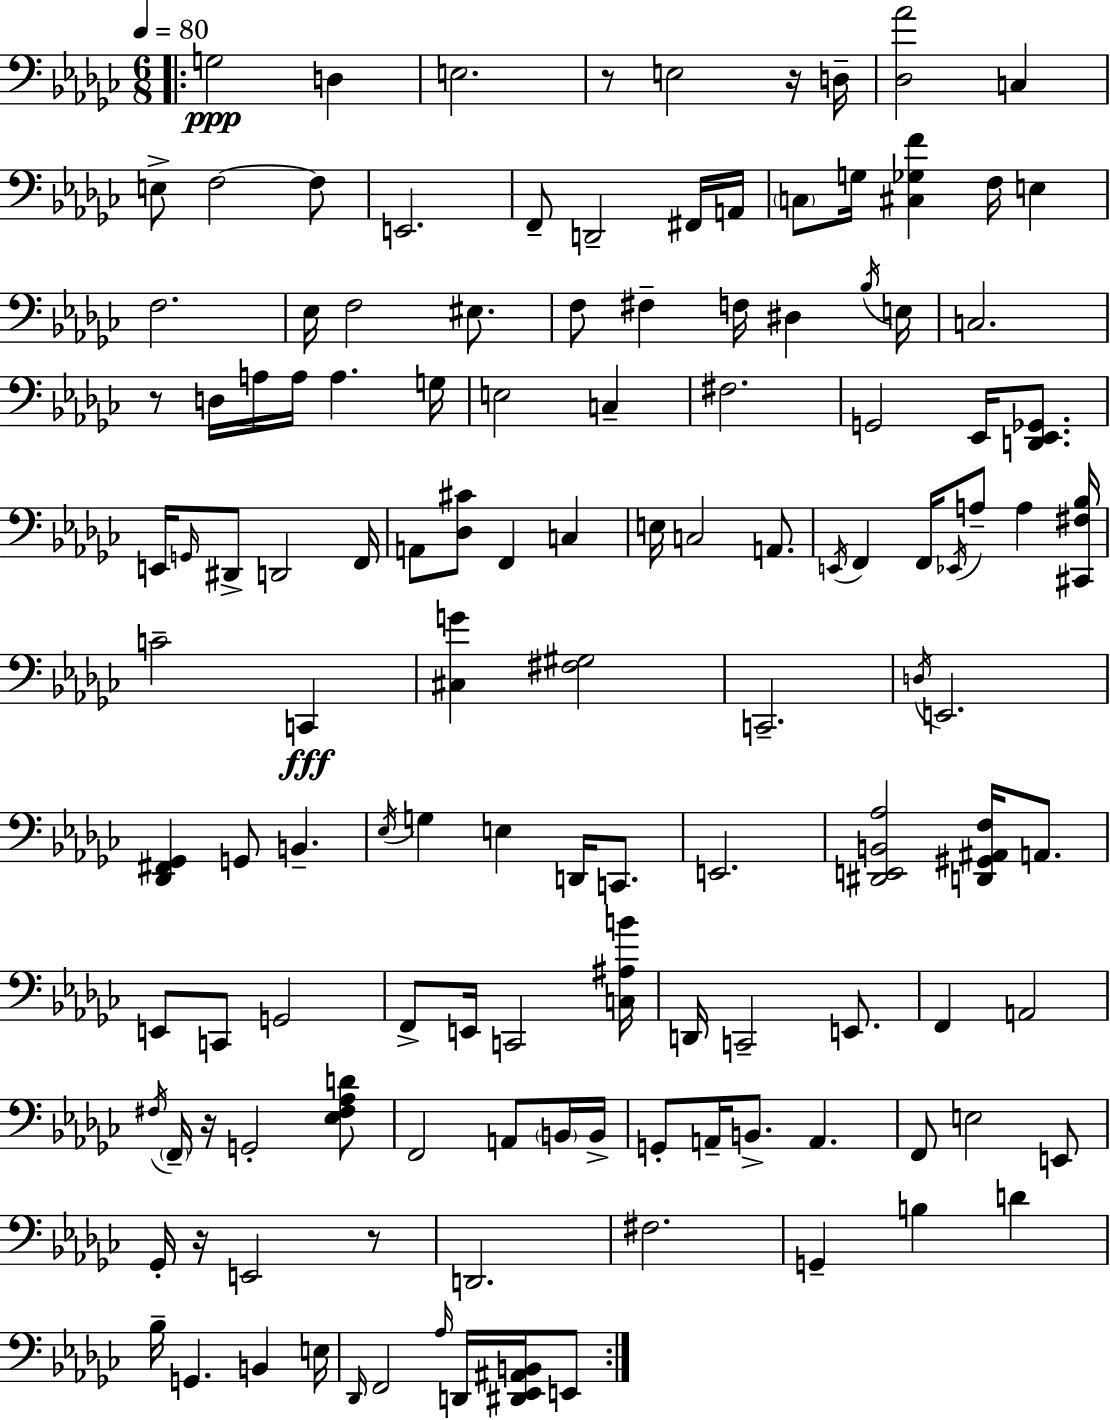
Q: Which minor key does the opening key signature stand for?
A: Eb minor